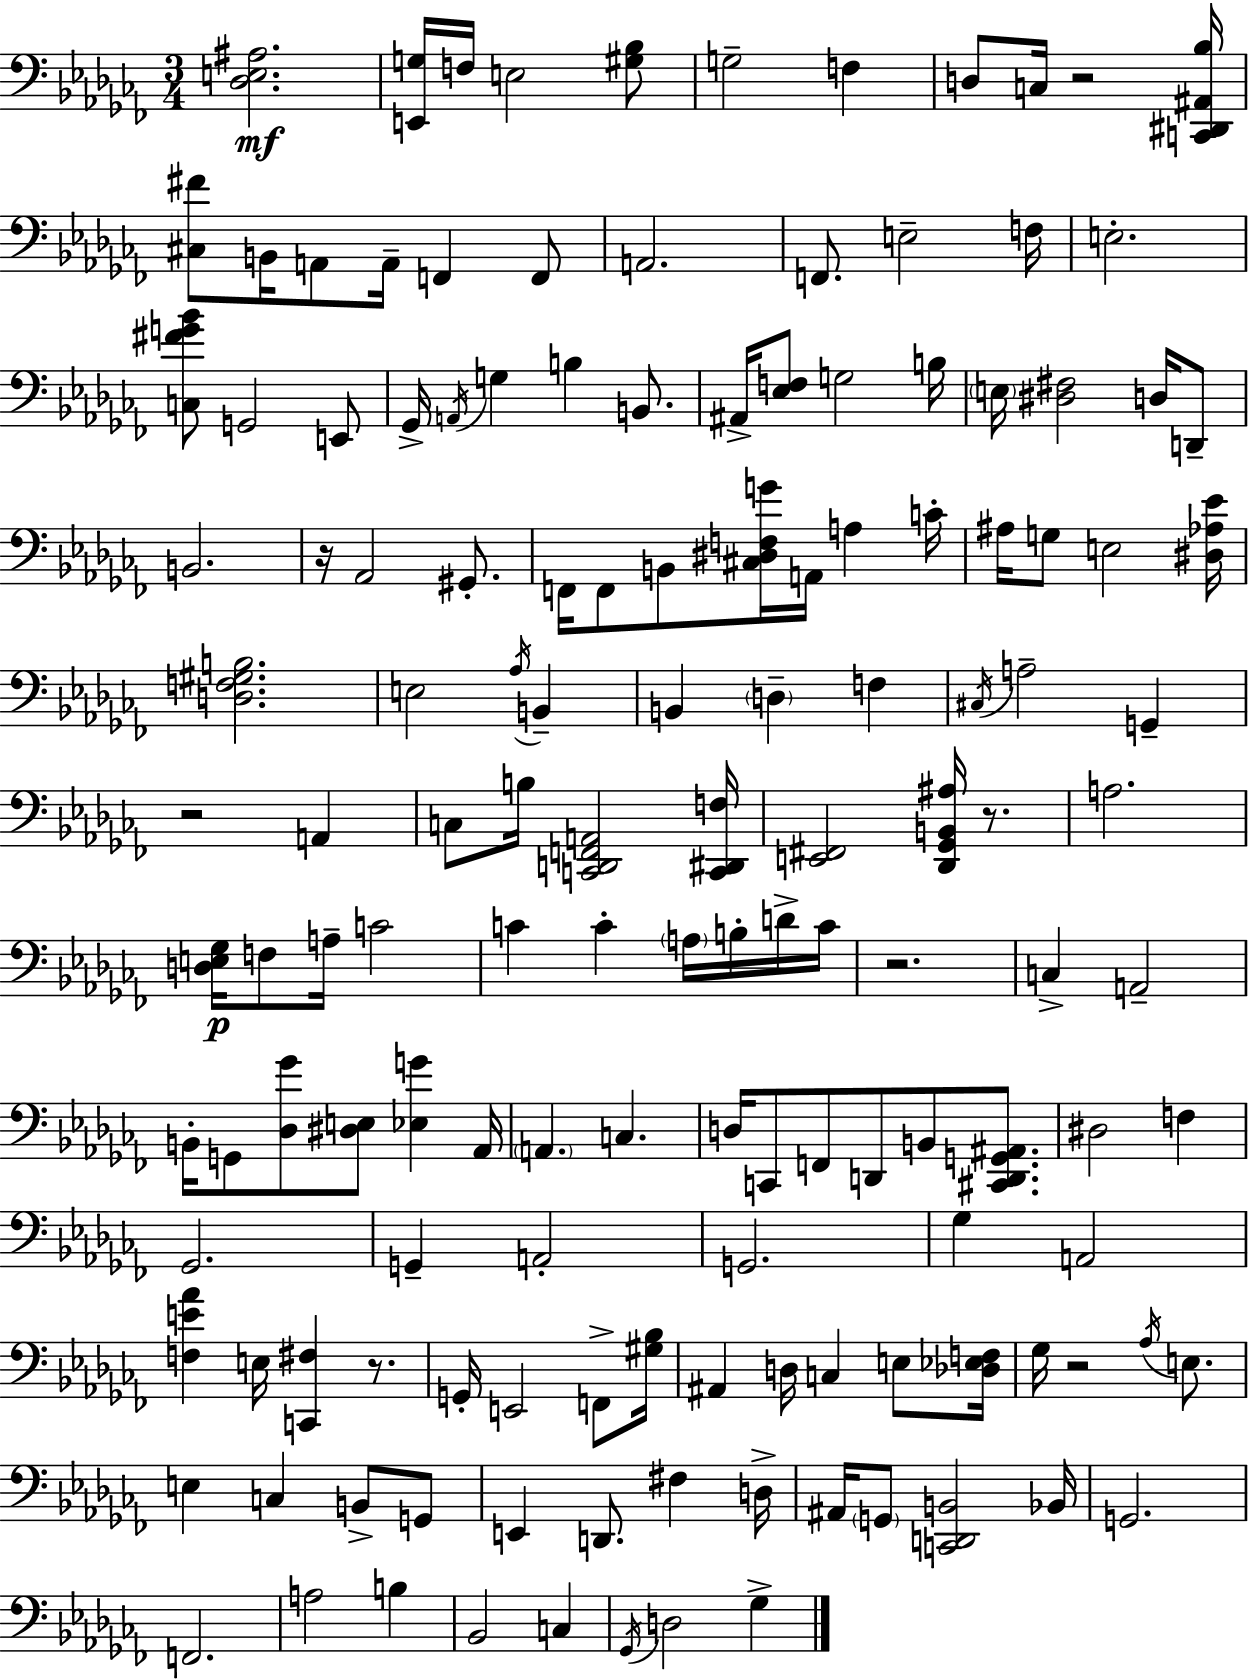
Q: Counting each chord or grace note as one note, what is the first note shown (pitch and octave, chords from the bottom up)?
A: [Db3,E3,A#3]